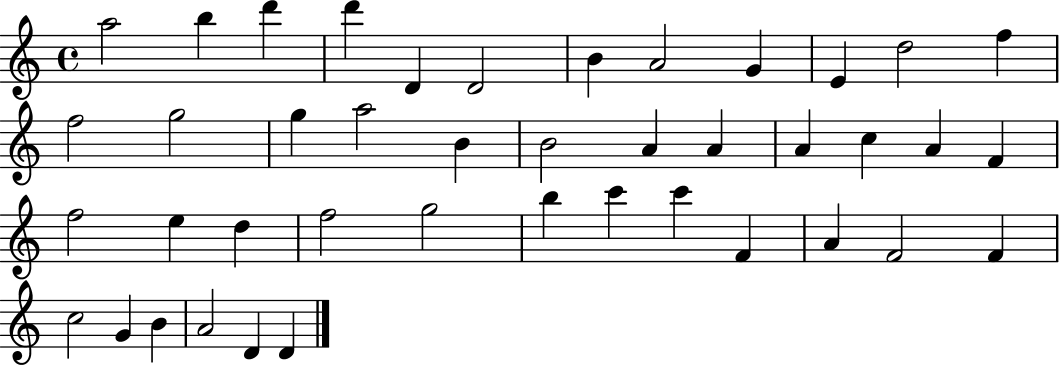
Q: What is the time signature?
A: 4/4